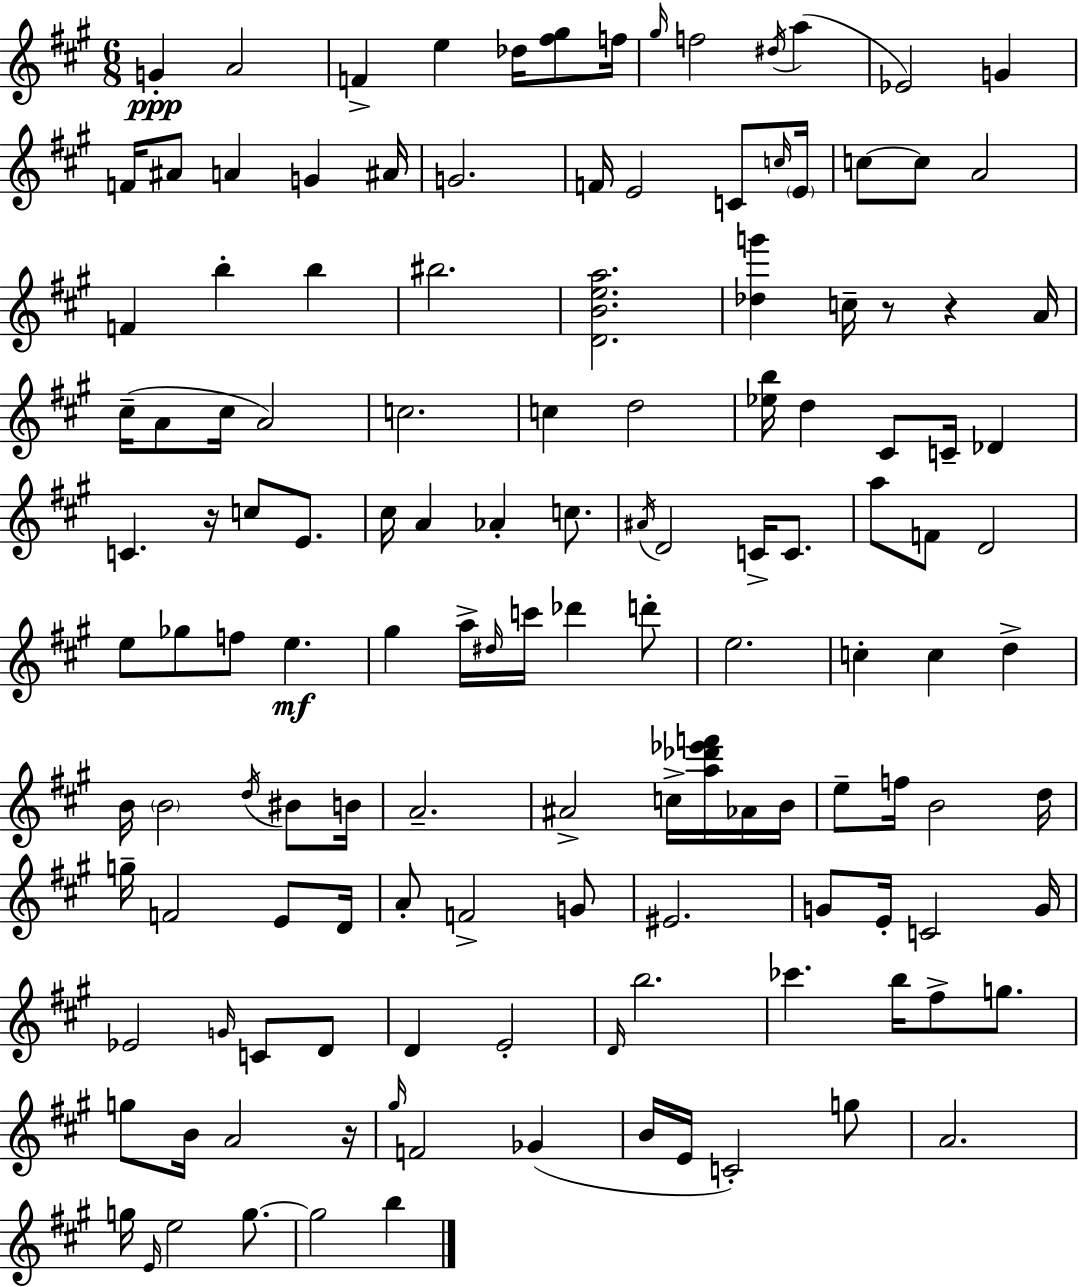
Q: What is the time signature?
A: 6/8